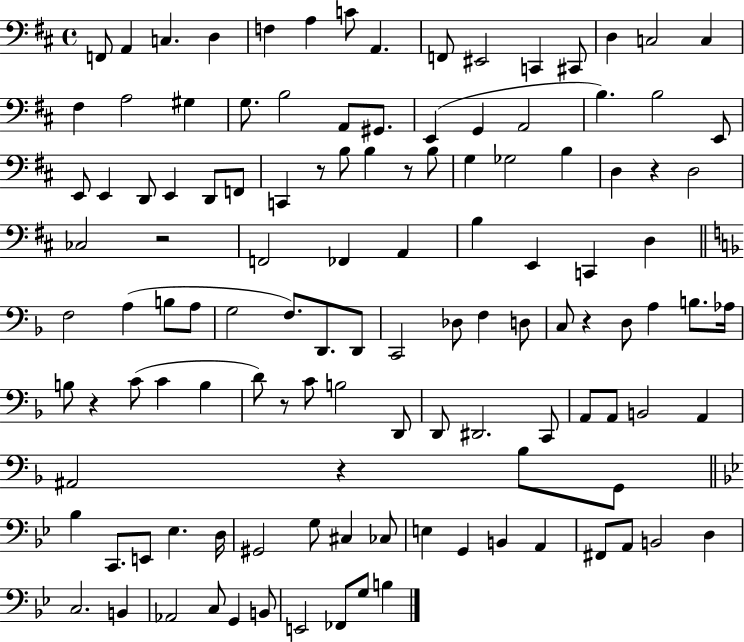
{
  \clef bass
  \time 4/4
  \defaultTimeSignature
  \key d \major
  f,8 a,4 c4. d4 | f4 a4 c'8 a,4. | f,8 eis,2 c,4 cis,8 | d4 c2 c4 | \break fis4 a2 gis4 | g8. b2 a,8 gis,8. | e,4( g,4 a,2 | b4.) b2 e,8 | \break e,8 e,4 d,8 e,4 d,8 f,8 | c,4 r8 b8 b4 r8 b8 | g4 ges2 b4 | d4 r4 d2 | \break ces2 r2 | f,2 fes,4 a,4 | b4 e,4 c,4 d4 | \bar "||" \break \key f \major f2 a4( b8 a8 | g2 f8.) d,8. d,8 | c,2 des8 f4 d8 | c8 r4 d8 a4 b8. aes16 | \break b8 r4 c'8( c'4 b4 | d'8) r8 c'8 b2 d,8 | d,8 dis,2. c,8 | a,8 a,8 b,2 a,4 | \break ais,2 r4 bes8 g,8 | \bar "||" \break \key bes \major bes4 c,8. e,8 ees4. d16 | gis,2 g8 cis4 ces8 | e4 g,4 b,4 a,4 | fis,8 a,8 b,2 d4 | \break c2. b,4 | aes,2 c8 g,4 b,8 | e,2 fes,8 g8 b4 | \bar "|."
}